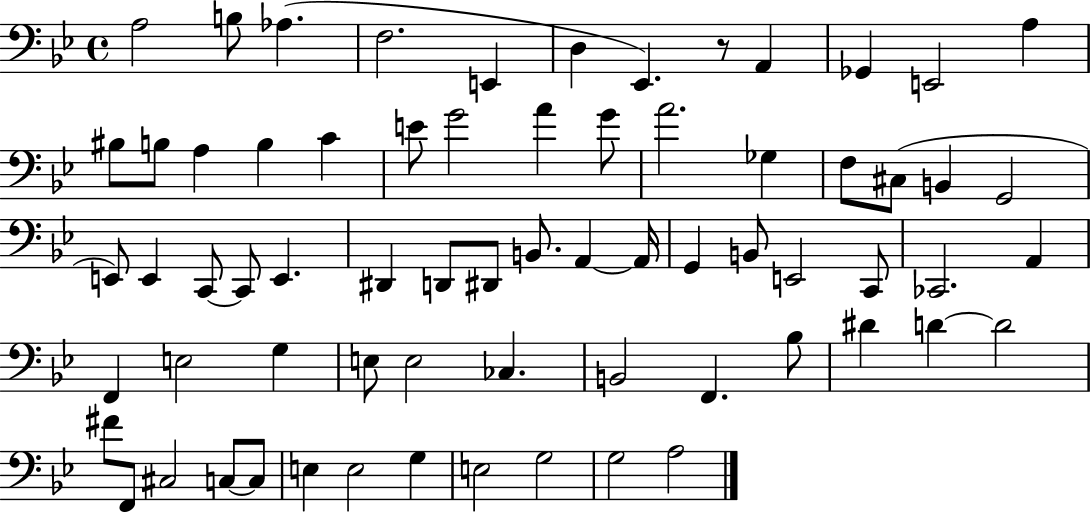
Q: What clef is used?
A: bass